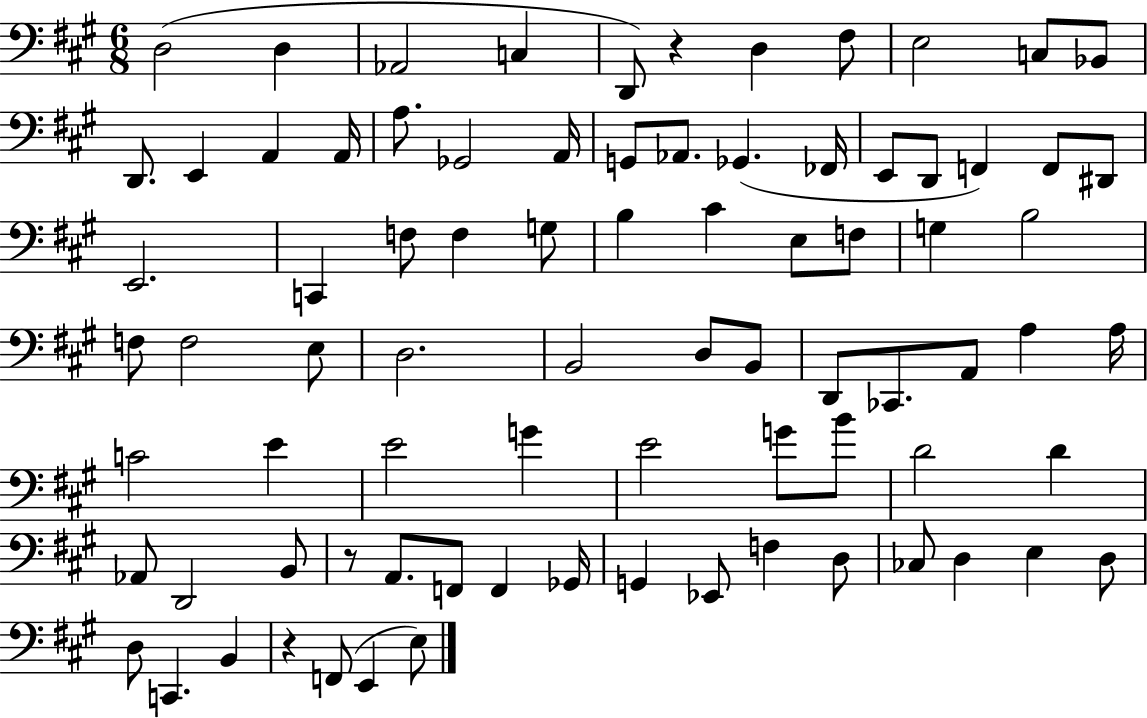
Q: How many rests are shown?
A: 3